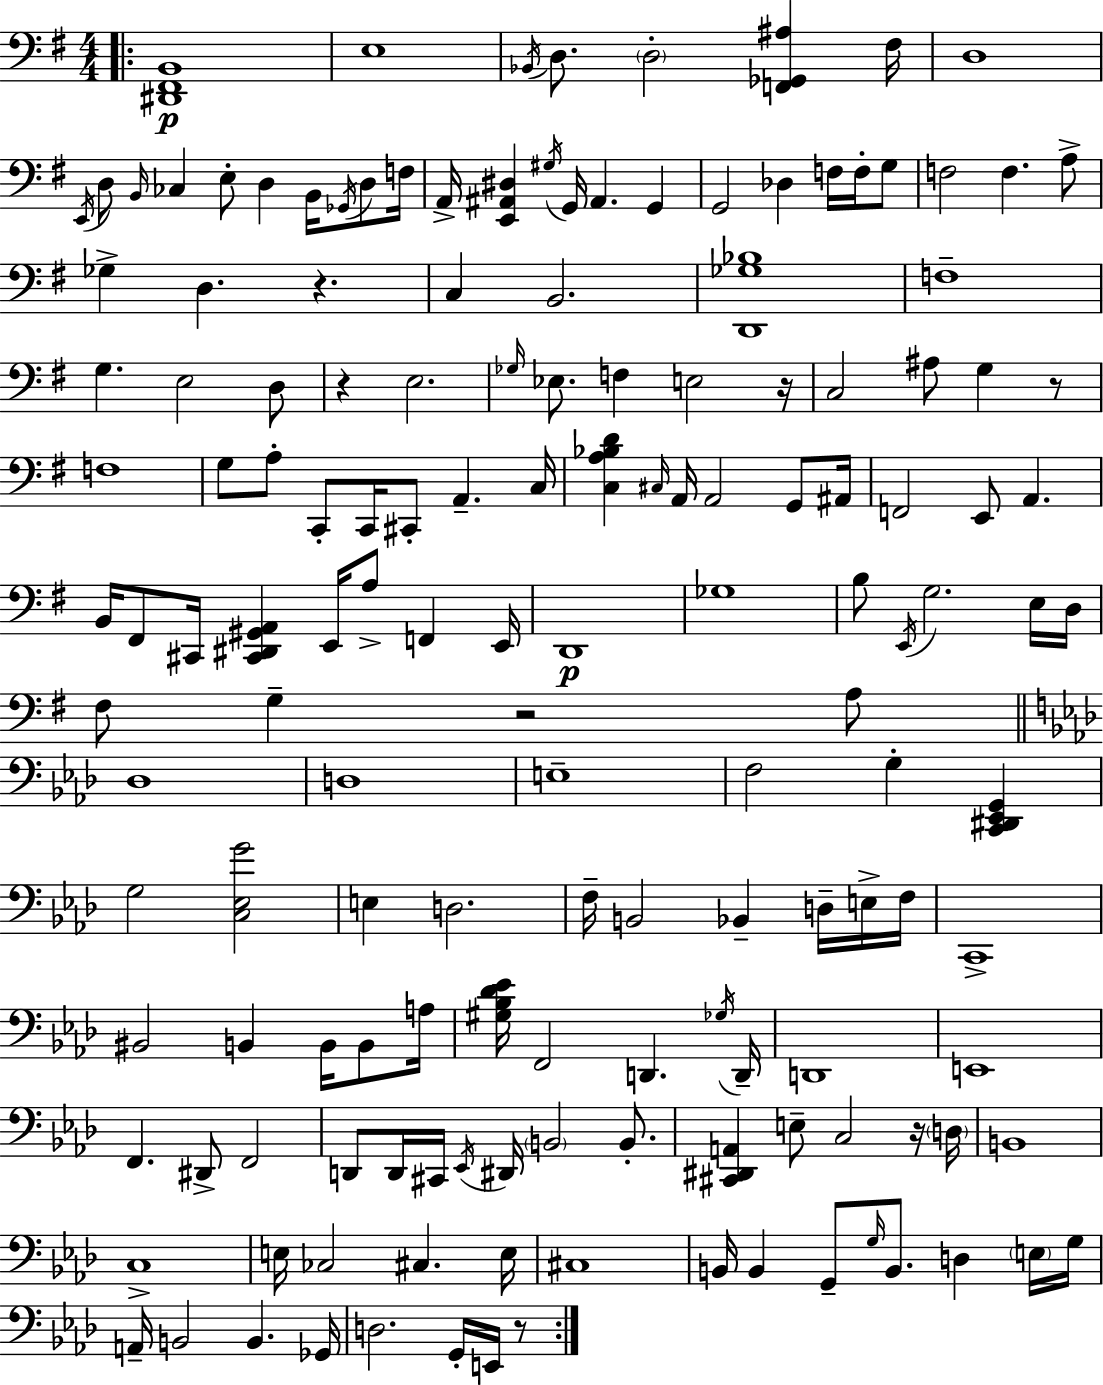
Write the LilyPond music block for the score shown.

{
  \clef bass
  \numericTimeSignature
  \time 4/4
  \key g \major
  \repeat volta 2 { \bar ".|:" <dis, fis, b,>1\p | e1 | \acciaccatura { bes,16 } d8. \parenthesize d2-. <f, ges, ais>4 fis16 | d1 | \break \acciaccatura { e,16 } d8 \grace { b,16 } ces4 e8-. d4 b,16 \acciaccatura { ges,16 } d8 f16 | a,16-> <e, ais, dis>4 \acciaccatura { gis16 } g,16 ais,4. g,4 | g,2 des4 f16 f16-. g8 | f2 f4. a8-> | \break ges4-> d4. r4. | c4 b,2. | <d, ges bes>1 | f1-- | \break g4. e2 d8 | r4 e2. | \grace { ges16 } ees8. f4 e2 r16 | c2 ais8 g4 r8 | \break f1 | g8 a8-. c,8-. c,16 cis,8-. a,4.-- c16 | <c a bes d'>4 \grace { cis16 } a,16 a,2 g,8 ais,16 | f,2 e,8 a,4. | \break b,16 fis,8 cis,16 <cis, dis, gis, a,>4 e,16 a8-> f,4 e,16 | d,1\p | ges1 | b8 \acciaccatura { e,16 } g2. e16 d16 | \break fis8 g4-- r2 a8 | \bar "||" \break \key f \minor des1 | d1 | e1-- | f2 g4-. <c, dis, ees, g,>4 | \break g2 <c ees g'>2 | e4 d2. | f16-- b,2 bes,4-- d16-- e16-> f16 | c,1-> | \break bis,2 b,4 b,16 b,8 a16 | <gis bes des' ees'>16 f,2 d,4. \acciaccatura { ges16 } d,16-- | d,1 | e,1 | \break f,4. dis,8-> f,2 | d,8 d,16 cis,16 \acciaccatura { ees,16 } dis,16 \parenthesize b,2 b,8.-. | <cis, dis, a,>4 e8-- c2 r16 \parenthesize d16 | b,1 | \break c1-> | e16 ces2 cis4. e16 | cis1 | b,16 b,4 g,8-- \grace { g16 } b,8. d4 \parenthesize e16 g16 | \break a,16-- b,2 b,4. ges,16 | d2. g,16-. e,16 r8 | }
}